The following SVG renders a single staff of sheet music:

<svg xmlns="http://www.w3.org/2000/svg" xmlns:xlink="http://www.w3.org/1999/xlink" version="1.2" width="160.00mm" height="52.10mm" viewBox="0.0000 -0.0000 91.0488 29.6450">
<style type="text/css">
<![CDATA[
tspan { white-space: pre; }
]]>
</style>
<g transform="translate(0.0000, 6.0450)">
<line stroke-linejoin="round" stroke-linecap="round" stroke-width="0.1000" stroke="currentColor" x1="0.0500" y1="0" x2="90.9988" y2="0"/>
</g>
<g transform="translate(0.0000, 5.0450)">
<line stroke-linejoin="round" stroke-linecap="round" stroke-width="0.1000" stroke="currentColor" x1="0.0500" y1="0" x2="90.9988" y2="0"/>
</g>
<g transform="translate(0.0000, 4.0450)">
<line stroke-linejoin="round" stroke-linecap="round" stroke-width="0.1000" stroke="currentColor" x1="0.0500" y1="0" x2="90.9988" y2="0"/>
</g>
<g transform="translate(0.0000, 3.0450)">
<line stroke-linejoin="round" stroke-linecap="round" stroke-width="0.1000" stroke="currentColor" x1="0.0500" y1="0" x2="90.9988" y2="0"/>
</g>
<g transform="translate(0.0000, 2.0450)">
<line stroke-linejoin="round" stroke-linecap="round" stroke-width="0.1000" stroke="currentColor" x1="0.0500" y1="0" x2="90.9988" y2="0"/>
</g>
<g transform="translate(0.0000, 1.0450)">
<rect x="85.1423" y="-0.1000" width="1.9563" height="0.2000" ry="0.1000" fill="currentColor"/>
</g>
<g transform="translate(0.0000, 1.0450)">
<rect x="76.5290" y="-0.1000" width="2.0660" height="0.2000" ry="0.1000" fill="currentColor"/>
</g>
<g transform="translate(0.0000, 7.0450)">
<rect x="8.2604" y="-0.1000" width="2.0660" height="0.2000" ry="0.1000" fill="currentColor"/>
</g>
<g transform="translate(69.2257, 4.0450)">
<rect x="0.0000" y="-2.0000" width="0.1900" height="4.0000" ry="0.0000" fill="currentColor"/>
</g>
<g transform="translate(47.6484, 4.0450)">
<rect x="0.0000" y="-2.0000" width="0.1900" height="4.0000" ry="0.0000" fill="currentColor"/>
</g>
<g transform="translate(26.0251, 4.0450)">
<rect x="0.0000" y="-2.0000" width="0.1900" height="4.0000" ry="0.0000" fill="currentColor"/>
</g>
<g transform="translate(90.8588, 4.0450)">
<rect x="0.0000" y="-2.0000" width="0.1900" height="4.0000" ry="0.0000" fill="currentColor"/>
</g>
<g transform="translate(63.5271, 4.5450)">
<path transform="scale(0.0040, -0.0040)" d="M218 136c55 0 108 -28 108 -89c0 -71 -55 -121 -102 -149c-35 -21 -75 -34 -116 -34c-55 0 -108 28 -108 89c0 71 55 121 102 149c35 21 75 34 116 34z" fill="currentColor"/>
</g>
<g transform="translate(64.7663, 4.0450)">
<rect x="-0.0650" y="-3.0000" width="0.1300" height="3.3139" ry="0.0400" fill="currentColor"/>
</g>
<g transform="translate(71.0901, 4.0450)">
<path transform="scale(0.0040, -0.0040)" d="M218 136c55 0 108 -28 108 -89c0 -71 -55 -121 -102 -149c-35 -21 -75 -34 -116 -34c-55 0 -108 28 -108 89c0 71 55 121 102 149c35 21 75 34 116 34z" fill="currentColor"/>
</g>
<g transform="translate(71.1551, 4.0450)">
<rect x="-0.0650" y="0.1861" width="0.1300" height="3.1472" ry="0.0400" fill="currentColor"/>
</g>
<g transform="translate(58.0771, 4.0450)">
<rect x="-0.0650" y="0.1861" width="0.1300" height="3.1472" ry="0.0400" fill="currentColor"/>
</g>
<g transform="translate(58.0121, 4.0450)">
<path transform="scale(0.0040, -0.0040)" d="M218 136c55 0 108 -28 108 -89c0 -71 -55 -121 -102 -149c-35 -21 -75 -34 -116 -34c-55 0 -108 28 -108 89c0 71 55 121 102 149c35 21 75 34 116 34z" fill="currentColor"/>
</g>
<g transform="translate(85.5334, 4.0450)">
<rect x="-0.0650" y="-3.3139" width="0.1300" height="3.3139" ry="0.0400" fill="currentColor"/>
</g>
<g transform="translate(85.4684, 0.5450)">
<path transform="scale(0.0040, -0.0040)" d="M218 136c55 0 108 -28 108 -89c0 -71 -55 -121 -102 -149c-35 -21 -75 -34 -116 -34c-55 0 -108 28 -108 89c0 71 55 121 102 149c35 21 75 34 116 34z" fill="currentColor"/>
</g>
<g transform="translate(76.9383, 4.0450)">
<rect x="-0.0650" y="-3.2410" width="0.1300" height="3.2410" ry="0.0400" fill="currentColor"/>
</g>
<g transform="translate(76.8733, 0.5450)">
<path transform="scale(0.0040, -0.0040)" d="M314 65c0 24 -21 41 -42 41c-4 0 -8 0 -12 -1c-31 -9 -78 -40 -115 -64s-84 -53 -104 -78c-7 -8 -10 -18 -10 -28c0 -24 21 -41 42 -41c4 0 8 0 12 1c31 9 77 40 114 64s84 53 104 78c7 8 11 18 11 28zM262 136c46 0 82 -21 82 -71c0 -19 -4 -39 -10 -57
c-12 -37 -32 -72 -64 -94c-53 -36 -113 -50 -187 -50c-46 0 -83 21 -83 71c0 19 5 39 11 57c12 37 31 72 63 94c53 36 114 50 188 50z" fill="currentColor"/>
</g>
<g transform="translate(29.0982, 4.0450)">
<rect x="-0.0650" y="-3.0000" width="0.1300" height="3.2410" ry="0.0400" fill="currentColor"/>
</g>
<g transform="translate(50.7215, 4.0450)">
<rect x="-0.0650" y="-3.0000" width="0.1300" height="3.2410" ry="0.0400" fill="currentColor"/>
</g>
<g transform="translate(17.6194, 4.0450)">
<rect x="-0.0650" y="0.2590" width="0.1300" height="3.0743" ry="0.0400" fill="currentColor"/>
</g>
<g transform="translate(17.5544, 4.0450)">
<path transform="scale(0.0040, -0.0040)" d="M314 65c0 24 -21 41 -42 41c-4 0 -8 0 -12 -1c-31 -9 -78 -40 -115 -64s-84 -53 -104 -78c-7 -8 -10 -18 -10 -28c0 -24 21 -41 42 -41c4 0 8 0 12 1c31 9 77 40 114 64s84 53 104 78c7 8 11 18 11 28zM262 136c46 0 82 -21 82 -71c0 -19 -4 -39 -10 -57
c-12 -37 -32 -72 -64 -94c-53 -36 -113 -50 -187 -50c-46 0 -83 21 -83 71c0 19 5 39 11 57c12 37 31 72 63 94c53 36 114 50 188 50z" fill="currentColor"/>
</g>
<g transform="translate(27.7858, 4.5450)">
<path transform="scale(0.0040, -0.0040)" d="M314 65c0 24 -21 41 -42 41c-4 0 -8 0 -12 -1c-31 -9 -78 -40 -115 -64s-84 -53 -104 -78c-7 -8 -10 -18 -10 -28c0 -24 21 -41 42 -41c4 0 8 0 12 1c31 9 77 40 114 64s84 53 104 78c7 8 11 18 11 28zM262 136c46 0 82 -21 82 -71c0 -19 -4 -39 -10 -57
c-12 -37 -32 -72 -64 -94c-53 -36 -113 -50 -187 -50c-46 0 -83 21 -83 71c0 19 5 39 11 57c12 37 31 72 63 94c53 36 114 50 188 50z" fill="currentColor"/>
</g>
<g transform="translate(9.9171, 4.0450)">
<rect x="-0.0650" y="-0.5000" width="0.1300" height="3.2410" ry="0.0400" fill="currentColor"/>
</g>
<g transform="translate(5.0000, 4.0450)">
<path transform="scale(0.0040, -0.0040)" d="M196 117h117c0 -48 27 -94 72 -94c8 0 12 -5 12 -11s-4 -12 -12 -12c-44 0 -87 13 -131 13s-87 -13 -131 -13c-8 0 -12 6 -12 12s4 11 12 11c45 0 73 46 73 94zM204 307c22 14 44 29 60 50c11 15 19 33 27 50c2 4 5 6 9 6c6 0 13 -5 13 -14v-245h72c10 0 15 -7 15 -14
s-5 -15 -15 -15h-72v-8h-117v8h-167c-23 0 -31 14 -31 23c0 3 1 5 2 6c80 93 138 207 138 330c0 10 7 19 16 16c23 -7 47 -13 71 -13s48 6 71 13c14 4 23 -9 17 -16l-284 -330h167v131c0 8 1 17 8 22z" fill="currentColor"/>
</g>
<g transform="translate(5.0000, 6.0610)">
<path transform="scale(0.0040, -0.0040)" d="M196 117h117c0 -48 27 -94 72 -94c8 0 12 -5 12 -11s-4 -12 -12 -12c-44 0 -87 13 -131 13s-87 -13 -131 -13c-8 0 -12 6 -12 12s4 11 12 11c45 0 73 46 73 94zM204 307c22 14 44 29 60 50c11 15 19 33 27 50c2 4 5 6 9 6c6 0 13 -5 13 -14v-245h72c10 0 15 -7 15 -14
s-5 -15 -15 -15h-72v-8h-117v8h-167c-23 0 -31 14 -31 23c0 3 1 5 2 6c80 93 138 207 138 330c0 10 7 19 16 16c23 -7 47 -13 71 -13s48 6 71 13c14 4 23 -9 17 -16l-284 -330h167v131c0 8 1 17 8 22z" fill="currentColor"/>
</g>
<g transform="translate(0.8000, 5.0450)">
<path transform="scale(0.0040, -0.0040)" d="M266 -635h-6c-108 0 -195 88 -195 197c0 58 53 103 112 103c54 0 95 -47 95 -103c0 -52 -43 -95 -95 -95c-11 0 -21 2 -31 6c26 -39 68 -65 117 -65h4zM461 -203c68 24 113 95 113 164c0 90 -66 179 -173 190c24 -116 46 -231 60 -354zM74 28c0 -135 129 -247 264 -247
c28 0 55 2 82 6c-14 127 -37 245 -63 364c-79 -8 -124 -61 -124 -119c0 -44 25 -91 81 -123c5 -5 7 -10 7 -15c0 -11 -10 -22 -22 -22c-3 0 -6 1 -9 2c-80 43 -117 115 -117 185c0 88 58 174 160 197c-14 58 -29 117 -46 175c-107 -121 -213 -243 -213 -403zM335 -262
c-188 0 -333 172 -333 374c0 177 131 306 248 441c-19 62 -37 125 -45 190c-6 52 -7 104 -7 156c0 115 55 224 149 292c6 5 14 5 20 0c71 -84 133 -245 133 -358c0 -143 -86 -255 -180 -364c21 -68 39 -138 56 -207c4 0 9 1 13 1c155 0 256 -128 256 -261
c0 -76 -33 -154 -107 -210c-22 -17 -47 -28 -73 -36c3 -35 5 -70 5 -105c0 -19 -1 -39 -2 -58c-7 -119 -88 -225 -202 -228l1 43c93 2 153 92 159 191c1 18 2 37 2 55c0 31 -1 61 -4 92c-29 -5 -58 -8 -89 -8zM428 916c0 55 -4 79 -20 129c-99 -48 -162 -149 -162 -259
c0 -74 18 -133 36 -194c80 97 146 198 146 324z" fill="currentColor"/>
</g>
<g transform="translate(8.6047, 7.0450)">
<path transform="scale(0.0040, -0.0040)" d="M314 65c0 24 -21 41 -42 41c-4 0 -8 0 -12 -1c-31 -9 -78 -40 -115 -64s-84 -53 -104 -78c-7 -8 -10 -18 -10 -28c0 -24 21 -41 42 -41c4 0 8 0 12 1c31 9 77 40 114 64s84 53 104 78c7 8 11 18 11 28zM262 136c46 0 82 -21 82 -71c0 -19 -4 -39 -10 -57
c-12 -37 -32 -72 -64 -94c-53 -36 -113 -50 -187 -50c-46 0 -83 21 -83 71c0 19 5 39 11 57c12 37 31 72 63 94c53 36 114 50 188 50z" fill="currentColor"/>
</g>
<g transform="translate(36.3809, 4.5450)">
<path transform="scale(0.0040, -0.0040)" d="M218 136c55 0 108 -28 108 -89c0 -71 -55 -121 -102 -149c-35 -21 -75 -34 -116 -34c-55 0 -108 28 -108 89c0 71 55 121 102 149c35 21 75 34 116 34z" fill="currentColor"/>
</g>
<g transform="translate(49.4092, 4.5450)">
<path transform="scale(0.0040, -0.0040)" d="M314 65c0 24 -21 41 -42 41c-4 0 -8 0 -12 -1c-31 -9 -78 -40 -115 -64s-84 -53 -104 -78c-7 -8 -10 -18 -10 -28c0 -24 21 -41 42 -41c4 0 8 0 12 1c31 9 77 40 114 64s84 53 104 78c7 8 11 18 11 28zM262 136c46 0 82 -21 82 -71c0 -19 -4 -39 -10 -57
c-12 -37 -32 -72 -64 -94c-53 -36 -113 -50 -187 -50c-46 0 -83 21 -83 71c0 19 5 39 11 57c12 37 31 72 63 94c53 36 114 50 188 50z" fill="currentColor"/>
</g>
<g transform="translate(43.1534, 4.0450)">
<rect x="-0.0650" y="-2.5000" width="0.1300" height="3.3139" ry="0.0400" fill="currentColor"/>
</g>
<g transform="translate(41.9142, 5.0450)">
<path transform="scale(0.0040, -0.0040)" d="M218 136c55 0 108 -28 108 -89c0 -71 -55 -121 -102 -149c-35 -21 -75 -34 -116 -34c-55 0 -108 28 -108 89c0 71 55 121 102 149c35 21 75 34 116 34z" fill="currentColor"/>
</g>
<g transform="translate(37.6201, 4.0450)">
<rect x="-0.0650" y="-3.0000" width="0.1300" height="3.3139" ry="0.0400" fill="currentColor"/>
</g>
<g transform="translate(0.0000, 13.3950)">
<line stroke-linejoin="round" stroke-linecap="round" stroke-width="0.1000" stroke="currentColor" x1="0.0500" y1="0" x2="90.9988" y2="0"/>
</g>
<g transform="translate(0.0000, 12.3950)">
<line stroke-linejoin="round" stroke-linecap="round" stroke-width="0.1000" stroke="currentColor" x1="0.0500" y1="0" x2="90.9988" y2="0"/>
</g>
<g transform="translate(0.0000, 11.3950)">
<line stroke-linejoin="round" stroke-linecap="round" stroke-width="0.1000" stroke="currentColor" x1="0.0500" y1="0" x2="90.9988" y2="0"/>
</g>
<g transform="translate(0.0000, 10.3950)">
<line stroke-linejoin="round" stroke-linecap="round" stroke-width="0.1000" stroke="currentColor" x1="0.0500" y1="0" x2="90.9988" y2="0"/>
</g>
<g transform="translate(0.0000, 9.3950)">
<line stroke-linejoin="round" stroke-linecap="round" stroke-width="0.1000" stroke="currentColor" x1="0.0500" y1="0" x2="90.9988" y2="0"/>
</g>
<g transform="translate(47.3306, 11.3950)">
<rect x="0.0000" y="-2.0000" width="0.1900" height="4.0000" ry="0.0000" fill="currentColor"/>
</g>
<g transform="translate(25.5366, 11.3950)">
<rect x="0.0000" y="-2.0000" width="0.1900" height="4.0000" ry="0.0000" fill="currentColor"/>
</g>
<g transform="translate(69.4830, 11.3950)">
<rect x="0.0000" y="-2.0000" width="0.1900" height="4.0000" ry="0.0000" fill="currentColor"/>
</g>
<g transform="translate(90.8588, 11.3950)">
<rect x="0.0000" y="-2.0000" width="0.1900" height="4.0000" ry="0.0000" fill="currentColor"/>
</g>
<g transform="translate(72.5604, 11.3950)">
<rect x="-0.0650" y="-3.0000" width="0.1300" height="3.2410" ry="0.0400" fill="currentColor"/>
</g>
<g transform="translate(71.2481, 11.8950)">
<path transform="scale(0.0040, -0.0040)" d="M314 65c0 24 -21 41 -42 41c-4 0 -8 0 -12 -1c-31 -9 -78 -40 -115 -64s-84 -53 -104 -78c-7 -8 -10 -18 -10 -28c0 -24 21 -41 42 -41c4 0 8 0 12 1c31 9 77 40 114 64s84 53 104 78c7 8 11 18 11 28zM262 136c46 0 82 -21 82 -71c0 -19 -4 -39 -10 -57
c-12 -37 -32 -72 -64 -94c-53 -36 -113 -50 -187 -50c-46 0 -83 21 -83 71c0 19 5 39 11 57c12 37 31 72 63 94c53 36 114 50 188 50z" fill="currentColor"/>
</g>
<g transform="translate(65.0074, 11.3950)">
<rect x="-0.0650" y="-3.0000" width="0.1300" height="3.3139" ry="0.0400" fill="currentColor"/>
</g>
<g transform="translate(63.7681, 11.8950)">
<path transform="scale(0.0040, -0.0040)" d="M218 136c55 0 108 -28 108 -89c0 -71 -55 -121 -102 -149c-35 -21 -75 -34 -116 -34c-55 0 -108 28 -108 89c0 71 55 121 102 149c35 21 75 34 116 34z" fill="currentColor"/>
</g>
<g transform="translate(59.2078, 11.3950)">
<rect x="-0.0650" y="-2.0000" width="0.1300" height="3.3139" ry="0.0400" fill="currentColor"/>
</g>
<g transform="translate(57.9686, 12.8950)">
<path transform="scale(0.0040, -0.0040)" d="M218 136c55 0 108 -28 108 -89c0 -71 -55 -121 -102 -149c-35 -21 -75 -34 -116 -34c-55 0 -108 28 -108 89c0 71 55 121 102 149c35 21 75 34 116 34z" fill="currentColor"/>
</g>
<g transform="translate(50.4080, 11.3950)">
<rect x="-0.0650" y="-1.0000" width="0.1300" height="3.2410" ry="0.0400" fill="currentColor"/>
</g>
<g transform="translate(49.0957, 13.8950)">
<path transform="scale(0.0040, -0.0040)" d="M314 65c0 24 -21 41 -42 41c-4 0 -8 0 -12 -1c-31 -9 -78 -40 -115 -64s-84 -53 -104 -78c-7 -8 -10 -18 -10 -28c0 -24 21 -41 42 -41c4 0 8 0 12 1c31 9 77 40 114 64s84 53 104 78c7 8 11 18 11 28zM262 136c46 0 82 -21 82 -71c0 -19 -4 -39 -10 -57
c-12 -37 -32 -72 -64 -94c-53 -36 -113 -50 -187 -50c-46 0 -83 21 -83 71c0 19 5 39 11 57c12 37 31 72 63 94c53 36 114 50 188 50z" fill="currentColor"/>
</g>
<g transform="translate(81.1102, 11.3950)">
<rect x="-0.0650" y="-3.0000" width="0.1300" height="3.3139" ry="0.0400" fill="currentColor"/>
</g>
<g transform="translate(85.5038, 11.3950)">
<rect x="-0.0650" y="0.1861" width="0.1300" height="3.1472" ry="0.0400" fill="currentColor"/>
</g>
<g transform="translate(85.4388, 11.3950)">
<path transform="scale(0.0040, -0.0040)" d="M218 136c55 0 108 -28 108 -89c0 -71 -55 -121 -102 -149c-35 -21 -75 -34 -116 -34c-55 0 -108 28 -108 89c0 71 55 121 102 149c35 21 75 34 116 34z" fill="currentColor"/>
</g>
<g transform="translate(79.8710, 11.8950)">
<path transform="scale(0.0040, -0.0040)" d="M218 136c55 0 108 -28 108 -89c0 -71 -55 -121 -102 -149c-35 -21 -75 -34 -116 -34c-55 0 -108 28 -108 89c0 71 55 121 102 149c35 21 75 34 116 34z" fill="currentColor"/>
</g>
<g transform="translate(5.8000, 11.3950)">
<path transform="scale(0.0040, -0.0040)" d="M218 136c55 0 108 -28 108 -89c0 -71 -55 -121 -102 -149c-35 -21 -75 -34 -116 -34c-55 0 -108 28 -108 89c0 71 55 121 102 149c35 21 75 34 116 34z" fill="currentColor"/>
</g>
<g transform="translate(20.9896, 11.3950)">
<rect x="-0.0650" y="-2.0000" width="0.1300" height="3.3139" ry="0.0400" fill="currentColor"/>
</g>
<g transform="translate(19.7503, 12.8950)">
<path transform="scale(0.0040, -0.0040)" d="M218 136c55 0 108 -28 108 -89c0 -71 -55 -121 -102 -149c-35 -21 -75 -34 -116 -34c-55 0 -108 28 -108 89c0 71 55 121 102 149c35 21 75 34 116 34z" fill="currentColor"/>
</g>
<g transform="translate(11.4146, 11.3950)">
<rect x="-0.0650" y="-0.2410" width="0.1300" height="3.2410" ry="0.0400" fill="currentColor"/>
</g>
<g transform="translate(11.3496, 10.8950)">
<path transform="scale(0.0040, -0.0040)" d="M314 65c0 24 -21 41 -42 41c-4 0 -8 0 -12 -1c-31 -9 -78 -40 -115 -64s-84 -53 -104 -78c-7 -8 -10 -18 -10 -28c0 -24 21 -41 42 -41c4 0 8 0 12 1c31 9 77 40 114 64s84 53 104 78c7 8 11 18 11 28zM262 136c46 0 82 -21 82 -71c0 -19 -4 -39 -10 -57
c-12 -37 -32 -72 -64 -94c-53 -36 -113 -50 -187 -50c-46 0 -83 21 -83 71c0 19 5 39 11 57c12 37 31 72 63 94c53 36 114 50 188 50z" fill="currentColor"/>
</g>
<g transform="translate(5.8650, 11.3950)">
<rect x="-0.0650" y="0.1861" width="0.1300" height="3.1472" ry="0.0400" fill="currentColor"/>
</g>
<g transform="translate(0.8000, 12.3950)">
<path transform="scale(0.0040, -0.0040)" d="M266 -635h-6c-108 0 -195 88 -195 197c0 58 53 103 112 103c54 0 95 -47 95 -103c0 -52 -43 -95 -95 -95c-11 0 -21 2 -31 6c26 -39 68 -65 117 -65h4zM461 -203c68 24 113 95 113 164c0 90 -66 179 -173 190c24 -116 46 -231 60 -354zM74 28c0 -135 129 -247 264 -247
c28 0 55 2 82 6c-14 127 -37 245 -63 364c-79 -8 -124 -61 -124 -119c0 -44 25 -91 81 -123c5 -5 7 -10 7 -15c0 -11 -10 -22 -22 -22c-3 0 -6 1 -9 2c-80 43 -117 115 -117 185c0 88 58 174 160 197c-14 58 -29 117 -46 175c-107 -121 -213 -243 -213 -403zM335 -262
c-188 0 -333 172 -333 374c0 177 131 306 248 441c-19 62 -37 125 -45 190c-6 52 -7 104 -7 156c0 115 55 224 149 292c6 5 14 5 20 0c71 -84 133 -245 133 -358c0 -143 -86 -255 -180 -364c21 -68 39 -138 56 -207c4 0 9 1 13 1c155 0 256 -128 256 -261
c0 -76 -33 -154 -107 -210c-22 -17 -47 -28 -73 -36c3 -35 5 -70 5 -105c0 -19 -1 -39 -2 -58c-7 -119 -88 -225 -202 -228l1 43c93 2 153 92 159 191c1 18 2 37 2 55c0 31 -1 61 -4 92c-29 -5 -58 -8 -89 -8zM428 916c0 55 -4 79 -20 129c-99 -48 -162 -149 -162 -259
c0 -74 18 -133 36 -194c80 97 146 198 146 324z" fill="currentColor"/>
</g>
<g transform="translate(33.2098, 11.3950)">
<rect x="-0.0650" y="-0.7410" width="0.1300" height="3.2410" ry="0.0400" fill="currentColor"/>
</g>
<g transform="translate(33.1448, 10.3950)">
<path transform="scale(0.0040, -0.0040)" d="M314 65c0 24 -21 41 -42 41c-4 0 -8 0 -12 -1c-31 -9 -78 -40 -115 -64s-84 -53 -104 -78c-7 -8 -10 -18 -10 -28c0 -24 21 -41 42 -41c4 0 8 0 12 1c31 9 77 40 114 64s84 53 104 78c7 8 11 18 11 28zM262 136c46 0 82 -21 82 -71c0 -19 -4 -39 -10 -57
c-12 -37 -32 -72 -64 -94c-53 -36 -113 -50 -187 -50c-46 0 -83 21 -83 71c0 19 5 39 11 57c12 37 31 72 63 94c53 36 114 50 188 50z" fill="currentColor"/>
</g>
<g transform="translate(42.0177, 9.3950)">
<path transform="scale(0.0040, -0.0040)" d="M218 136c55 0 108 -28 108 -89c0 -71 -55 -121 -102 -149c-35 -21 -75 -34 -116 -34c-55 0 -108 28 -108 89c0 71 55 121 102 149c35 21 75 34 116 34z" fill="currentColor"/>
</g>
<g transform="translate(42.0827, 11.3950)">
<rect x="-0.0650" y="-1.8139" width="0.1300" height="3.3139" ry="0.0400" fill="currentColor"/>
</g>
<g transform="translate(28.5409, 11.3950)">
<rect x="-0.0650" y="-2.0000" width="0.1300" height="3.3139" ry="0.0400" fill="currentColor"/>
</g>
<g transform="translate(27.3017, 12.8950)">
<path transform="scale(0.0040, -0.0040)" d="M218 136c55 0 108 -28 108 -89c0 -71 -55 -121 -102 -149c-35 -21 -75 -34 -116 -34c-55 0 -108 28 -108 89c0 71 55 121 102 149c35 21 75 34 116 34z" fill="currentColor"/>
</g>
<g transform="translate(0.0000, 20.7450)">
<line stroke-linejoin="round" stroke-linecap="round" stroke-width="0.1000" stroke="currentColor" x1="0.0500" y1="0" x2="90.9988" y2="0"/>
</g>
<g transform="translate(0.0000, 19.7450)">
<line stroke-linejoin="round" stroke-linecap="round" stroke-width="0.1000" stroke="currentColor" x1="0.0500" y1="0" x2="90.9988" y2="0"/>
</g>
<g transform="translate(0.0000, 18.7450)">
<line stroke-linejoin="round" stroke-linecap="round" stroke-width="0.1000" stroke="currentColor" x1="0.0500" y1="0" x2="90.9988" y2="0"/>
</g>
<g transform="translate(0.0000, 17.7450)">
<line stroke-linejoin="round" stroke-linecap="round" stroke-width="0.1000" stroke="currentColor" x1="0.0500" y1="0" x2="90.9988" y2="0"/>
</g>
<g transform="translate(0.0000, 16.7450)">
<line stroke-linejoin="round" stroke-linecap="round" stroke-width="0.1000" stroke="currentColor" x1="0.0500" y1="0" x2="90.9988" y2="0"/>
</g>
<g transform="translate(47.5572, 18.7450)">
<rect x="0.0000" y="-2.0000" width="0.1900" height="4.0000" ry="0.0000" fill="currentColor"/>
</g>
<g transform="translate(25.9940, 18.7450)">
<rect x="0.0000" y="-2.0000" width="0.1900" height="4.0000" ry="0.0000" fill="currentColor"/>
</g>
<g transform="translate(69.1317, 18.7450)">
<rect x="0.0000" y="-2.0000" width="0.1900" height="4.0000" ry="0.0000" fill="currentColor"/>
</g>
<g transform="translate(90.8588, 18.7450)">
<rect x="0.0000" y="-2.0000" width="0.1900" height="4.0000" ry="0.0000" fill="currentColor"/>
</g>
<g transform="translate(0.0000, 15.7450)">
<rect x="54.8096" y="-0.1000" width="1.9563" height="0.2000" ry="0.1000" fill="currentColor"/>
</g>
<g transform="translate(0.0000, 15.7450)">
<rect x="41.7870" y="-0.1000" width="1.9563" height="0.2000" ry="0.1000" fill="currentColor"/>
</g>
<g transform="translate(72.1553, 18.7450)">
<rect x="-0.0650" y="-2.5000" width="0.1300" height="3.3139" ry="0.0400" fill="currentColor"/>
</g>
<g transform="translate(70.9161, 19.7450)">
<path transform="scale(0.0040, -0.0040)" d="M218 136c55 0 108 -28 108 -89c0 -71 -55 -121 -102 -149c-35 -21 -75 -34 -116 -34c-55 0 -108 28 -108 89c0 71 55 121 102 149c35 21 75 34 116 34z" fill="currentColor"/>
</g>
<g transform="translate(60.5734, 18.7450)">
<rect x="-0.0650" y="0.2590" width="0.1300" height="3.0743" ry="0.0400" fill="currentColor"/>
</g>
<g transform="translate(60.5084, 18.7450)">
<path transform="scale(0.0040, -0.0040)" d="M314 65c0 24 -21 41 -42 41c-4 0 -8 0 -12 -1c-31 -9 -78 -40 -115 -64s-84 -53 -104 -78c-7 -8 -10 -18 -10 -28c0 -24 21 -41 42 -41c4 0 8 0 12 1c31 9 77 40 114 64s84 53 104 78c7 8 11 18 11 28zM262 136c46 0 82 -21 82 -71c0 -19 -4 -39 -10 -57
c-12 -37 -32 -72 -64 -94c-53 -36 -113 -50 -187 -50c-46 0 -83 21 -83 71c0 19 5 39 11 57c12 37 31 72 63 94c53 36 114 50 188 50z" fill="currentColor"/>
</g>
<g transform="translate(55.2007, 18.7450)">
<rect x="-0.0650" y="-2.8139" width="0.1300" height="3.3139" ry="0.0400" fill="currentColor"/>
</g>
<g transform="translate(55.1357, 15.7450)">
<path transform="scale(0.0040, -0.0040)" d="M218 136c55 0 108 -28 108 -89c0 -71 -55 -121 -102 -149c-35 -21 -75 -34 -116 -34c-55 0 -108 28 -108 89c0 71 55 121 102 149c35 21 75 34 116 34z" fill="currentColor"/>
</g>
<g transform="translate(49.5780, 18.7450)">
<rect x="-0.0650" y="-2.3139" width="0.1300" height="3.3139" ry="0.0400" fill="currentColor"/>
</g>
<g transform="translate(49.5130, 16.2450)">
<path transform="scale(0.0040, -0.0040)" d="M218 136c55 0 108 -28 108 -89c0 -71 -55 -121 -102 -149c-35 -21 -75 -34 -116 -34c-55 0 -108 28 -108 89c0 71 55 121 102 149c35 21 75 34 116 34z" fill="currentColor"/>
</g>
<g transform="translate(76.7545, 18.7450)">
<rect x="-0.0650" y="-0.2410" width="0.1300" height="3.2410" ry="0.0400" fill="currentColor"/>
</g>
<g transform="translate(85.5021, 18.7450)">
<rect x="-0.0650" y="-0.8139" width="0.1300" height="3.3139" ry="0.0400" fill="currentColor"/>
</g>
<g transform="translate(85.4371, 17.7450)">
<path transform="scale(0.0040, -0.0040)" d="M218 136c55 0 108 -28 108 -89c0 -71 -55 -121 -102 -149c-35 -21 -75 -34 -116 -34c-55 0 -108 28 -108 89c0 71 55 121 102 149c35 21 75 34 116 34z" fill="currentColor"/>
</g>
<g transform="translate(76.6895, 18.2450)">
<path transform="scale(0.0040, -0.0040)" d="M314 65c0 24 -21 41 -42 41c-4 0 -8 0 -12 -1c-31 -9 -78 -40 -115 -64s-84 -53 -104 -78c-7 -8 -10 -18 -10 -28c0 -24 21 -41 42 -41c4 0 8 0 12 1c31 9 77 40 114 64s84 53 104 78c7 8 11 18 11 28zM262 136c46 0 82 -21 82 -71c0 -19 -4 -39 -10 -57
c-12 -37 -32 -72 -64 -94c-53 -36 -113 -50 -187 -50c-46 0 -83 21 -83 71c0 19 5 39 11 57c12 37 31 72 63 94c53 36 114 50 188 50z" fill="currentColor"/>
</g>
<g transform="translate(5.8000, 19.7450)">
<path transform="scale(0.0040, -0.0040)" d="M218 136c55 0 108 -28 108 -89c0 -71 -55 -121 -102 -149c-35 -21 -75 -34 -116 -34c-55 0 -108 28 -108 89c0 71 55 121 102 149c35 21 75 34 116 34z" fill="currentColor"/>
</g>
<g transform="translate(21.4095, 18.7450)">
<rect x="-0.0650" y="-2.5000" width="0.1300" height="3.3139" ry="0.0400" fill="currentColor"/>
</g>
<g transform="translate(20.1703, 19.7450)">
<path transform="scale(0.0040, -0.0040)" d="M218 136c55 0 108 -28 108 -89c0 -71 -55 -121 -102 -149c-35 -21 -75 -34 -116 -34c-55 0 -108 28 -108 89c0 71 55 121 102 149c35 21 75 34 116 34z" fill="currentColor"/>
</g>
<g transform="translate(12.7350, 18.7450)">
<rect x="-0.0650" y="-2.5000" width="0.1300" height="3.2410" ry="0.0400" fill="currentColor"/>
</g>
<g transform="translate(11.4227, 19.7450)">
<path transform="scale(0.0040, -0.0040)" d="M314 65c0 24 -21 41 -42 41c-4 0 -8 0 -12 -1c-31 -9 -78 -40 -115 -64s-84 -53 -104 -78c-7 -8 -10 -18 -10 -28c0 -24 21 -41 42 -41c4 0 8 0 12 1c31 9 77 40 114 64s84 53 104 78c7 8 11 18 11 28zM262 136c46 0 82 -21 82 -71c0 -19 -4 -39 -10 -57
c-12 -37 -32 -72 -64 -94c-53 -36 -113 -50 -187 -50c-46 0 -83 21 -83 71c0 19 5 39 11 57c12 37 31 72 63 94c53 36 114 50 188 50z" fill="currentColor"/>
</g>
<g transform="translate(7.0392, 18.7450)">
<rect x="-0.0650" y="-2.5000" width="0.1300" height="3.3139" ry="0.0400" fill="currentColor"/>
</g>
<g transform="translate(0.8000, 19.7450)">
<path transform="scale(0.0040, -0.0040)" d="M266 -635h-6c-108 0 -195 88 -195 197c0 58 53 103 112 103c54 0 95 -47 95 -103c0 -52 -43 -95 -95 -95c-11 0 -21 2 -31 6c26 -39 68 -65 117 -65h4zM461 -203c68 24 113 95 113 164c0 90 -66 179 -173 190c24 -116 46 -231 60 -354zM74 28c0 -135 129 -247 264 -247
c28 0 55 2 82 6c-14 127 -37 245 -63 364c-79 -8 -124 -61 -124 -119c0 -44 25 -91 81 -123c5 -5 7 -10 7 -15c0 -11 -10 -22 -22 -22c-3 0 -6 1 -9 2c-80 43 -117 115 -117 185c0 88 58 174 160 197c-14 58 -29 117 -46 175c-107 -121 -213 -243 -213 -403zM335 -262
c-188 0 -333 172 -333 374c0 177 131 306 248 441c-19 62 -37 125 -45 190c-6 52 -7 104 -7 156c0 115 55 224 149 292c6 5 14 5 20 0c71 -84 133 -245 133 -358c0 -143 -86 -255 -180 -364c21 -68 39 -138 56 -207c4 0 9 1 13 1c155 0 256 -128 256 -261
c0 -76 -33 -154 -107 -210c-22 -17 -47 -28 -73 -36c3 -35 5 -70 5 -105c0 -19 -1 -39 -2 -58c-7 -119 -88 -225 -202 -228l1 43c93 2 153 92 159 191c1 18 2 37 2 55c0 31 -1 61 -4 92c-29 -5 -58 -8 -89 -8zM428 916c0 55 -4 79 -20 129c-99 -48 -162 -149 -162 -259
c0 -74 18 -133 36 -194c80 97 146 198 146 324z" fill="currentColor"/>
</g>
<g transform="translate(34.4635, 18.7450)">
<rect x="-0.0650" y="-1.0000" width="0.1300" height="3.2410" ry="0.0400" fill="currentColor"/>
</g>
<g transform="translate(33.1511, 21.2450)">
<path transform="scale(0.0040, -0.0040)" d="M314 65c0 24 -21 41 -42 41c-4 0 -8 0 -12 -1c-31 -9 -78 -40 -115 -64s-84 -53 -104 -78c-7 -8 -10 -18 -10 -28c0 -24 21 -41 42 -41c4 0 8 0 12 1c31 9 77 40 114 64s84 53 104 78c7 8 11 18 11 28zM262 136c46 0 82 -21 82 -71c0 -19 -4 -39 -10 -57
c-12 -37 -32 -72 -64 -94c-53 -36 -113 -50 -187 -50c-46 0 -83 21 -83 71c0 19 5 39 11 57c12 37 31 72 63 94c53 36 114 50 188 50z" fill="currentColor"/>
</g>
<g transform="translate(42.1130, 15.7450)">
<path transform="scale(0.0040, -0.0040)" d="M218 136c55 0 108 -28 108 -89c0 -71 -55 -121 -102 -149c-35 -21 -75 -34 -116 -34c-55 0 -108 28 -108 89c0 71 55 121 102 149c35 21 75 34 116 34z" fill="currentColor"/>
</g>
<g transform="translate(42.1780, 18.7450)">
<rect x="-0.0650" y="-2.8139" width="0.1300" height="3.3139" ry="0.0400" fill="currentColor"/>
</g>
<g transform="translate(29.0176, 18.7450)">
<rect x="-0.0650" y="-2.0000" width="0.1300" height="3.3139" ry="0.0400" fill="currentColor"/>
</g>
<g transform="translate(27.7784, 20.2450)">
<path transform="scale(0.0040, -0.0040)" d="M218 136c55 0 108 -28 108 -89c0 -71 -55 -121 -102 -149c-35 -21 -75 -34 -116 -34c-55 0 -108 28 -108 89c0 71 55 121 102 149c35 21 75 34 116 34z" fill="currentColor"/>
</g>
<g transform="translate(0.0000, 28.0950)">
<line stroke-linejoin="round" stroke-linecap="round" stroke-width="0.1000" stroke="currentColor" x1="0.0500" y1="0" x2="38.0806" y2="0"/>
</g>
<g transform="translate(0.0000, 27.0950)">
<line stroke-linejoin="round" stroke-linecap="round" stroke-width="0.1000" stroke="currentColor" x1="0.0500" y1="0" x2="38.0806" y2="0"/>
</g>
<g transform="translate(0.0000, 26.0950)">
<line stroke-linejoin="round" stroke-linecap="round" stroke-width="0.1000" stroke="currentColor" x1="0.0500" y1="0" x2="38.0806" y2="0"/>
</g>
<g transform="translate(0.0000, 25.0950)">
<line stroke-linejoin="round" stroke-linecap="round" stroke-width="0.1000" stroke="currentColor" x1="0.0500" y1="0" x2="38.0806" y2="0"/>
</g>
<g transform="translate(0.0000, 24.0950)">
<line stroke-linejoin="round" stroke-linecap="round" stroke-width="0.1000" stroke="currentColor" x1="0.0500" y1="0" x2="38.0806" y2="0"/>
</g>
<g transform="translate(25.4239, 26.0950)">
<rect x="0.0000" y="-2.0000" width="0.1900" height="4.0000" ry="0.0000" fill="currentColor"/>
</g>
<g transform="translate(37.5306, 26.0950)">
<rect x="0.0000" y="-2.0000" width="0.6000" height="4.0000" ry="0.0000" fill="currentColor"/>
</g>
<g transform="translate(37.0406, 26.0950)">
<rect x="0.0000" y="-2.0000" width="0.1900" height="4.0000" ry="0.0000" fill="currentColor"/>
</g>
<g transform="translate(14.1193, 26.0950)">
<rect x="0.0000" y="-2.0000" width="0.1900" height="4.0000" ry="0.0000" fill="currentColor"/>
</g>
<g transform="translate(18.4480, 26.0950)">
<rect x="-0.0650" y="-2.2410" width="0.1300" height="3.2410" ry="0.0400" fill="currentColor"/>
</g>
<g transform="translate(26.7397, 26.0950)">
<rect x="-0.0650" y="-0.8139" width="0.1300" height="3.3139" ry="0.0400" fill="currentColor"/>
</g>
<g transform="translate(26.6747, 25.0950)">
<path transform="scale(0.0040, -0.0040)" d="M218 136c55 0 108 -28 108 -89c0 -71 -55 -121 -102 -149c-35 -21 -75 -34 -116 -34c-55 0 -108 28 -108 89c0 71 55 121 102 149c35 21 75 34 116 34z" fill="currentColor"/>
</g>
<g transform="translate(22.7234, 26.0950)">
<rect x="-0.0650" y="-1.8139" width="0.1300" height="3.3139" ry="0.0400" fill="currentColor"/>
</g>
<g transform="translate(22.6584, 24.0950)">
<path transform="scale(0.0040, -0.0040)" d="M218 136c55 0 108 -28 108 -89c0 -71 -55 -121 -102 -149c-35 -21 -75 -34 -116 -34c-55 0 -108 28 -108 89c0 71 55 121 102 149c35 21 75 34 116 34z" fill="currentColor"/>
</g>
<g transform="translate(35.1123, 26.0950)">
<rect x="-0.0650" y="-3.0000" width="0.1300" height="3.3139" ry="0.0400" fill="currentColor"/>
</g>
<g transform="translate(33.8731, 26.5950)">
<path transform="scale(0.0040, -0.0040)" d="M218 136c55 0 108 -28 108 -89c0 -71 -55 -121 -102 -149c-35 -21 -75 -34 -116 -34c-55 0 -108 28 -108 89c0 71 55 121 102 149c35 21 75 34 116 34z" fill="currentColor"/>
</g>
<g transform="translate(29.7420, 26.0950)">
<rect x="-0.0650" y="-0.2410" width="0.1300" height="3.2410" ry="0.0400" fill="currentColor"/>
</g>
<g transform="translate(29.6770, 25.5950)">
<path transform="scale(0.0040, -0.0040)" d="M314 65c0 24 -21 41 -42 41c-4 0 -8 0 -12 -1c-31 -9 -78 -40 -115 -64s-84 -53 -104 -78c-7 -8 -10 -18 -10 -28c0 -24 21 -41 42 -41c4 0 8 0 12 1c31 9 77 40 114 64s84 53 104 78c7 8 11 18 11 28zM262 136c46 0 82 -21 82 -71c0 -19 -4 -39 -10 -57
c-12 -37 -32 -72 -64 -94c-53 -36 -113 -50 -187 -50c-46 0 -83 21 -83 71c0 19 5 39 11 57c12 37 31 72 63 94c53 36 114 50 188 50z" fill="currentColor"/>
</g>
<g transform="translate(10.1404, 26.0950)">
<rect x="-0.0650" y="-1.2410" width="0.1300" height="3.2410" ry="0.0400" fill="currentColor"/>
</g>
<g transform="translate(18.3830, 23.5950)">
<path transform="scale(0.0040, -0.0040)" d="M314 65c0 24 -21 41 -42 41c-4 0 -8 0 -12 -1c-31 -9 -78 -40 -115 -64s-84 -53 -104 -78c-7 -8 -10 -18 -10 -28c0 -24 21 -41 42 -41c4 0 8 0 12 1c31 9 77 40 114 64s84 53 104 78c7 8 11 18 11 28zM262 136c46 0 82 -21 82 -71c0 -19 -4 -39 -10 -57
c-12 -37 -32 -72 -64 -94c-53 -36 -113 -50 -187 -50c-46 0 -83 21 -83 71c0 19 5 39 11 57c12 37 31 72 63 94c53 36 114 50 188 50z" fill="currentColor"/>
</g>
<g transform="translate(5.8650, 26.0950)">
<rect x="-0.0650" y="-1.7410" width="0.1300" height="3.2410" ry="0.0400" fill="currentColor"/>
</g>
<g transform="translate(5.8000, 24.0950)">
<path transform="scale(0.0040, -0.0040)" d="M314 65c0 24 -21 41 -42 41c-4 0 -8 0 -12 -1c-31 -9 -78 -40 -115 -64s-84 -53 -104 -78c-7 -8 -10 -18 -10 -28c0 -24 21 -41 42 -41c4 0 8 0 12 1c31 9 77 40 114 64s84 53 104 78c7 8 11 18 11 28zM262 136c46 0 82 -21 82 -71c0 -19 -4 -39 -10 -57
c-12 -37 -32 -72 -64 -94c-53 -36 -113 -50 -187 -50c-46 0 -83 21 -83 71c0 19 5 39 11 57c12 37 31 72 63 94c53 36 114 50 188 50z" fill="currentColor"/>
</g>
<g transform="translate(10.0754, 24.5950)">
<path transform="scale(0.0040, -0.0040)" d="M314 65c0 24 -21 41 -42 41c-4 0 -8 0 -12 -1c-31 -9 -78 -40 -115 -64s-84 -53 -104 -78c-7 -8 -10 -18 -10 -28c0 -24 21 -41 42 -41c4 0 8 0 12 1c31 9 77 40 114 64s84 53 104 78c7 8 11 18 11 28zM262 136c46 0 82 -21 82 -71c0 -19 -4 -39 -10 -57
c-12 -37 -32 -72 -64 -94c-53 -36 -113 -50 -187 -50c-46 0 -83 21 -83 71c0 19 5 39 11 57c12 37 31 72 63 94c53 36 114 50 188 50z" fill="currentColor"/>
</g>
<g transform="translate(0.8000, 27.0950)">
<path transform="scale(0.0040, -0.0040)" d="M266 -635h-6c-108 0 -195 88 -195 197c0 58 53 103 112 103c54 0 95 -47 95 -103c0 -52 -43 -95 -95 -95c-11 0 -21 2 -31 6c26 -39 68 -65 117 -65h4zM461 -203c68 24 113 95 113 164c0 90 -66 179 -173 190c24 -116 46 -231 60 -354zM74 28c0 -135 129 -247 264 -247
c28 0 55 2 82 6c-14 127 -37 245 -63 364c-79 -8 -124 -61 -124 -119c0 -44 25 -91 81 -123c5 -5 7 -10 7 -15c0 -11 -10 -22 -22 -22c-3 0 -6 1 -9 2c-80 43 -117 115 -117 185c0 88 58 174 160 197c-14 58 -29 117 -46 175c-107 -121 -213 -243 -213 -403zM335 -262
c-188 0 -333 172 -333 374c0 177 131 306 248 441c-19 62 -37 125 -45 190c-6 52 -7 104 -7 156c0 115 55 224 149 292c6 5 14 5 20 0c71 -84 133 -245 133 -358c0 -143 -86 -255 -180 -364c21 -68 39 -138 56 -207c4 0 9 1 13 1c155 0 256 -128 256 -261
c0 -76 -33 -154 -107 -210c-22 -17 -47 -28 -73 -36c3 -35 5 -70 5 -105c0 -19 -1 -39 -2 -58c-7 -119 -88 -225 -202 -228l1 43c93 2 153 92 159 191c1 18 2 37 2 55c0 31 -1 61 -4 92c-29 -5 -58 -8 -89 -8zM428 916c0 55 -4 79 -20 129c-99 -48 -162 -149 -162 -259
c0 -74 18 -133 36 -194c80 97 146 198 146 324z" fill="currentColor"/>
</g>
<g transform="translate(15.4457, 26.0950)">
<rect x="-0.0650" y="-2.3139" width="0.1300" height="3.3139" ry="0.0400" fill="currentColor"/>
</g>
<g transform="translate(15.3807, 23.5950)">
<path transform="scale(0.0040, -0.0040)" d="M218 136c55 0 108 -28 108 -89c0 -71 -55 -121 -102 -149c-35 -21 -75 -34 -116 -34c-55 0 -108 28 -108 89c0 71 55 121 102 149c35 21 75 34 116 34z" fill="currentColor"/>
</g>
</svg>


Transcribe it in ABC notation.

X:1
T:
M:4/4
L:1/8
K:C
C4 B4 | A4 A2 G2 | A4 B2 A2 | B2 b4 b2 |
B2 c4 F2 | F2 d4 f2 | D4 F2 A2 | A4 A2 B2 |
G2 G4 G2 | F2 D4 a2 | g2 a2 B4 | G2 c4 d2 |
f4 e4 | g2 g4 f2 | d2 c4 A2 |]